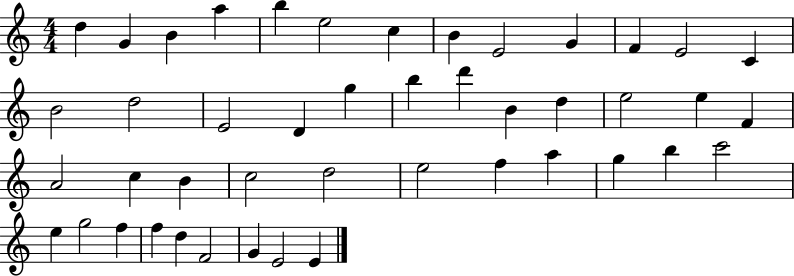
{
  \clef treble
  \numericTimeSignature
  \time 4/4
  \key c \major
  d''4 g'4 b'4 a''4 | b''4 e''2 c''4 | b'4 e'2 g'4 | f'4 e'2 c'4 | \break b'2 d''2 | e'2 d'4 g''4 | b''4 d'''4 b'4 d''4 | e''2 e''4 f'4 | \break a'2 c''4 b'4 | c''2 d''2 | e''2 f''4 a''4 | g''4 b''4 c'''2 | \break e''4 g''2 f''4 | f''4 d''4 f'2 | g'4 e'2 e'4 | \bar "|."
}